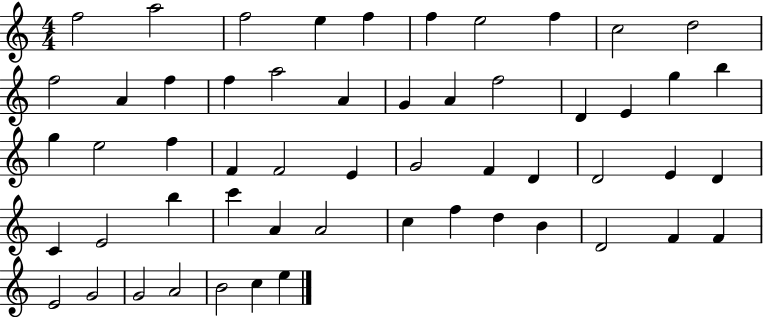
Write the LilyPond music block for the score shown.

{
  \clef treble
  \numericTimeSignature
  \time 4/4
  \key c \major
  f''2 a''2 | f''2 e''4 f''4 | f''4 e''2 f''4 | c''2 d''2 | \break f''2 a'4 f''4 | f''4 a''2 a'4 | g'4 a'4 f''2 | d'4 e'4 g''4 b''4 | \break g''4 e''2 f''4 | f'4 f'2 e'4 | g'2 f'4 d'4 | d'2 e'4 d'4 | \break c'4 e'2 b''4 | c'''4 a'4 a'2 | c''4 f''4 d''4 b'4 | d'2 f'4 f'4 | \break e'2 g'2 | g'2 a'2 | b'2 c''4 e''4 | \bar "|."
}